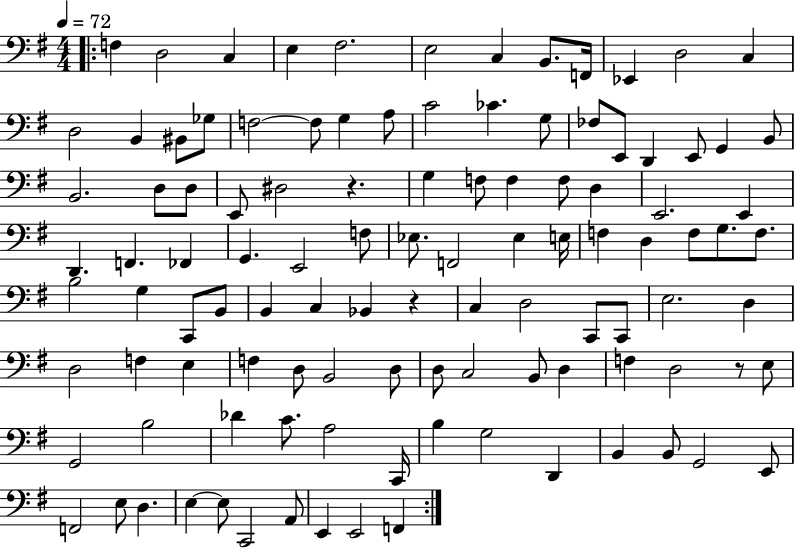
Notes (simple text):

F3/q D3/h C3/q E3/q F#3/h. E3/h C3/q B2/e. F2/s Eb2/q D3/h C3/q D3/h B2/q B#2/e Gb3/e F3/h F3/e G3/q A3/e C4/h Cb4/q. G3/e Fb3/e E2/e D2/q E2/e G2/q B2/e B2/h. D3/e D3/e E2/e D#3/h R/q. G3/q F3/e F3/q F3/e D3/q E2/h. E2/q D2/q. F2/q. Fb2/q G2/q. E2/h F3/e Eb3/e. F2/h Eb3/q E3/s F3/q D3/q F3/e G3/e. F3/e. B3/h G3/q C2/e B2/e B2/q C3/q Bb2/q R/q C3/q D3/h C2/e C2/e E3/h. D3/q D3/h F3/q E3/q F3/q D3/e B2/h D3/e D3/e C3/h B2/e D3/q F3/q D3/h R/e E3/e G2/h B3/h Db4/q C4/e. A3/h C2/s B3/q G3/h D2/q B2/q B2/e G2/h E2/e F2/h E3/e D3/q. E3/q E3/e C2/h A2/e E2/q E2/h F2/q